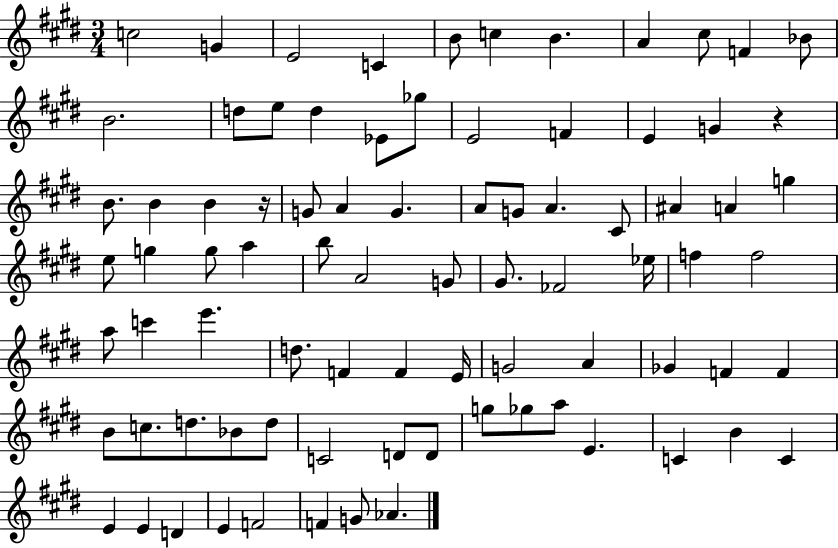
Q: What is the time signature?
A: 3/4